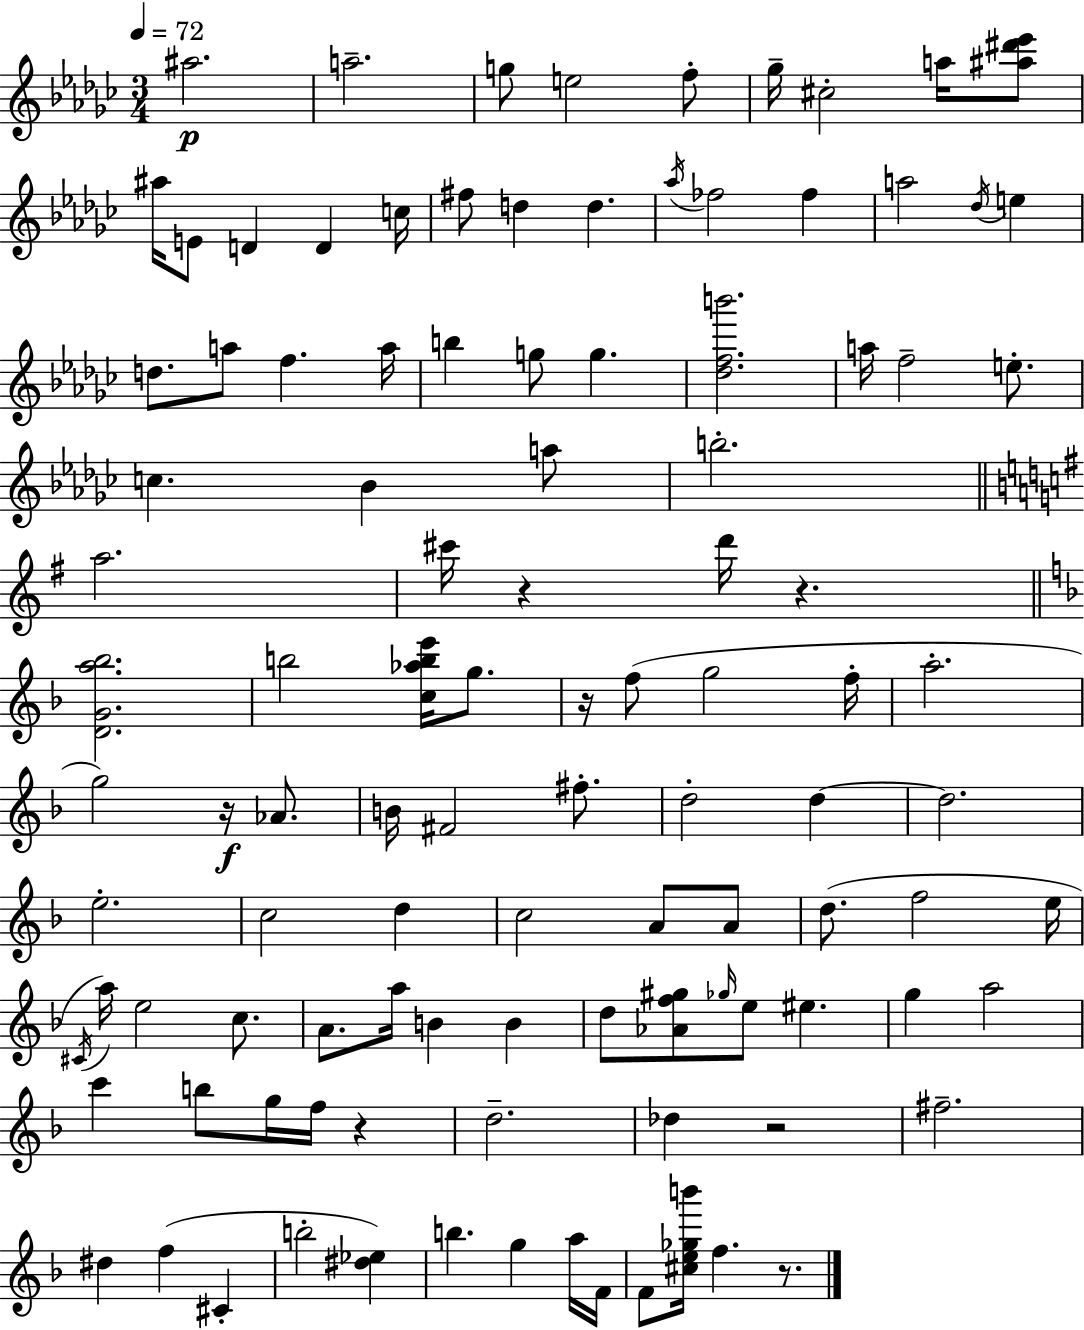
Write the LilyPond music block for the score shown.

{
  \clef treble
  \numericTimeSignature
  \time 3/4
  \key ees \minor
  \tempo 4 = 72
  ais''2.\p | a''2.-- | g''8 e''2 f''8-. | ges''16-- cis''2-. a''16 <ais'' dis''' ees'''>8 | \break ais''16 e'8 d'4 d'4 c''16 | fis''8 d''4 d''4. | \acciaccatura { aes''16 } fes''2 fes''4 | a''2 \acciaccatura { des''16 } e''4 | \break d''8. a''8 f''4. a''16 | b''4 g''8 g''4. | <des'' f'' b'''>2. | a''16 f''2-- e''8.-. | \break c''4. bes'4 a''8 | b''2.-. | \bar "||" \break \key e \minor a''2. | cis'''16 r4 d'''16 r4. | \bar "||" \break \key f \major <d' g' a'' bes''>2. | b''2 <c'' aes'' b'' e'''>16 g''8. | r16 f''8( g''2 f''16-. | a''2.-. | \break g''2) r16\f aes'8. | b'16 fis'2 fis''8.-. | d''2-. d''4~ | d''2. | \break e''2.-. | c''2 d''4 | c''2 a'8 a'8 | d''8.( f''2 e''16 | \break \acciaccatura { cis'16 } a''16) e''2 c''8. | a'8. a''16 b'4 b'4 | d''8 <aes' f'' gis''>8 \grace { ges''16 } e''8 eis''4. | g''4 a''2 | \break c'''4 b''8 g''16 f''16 r4 | d''2.-- | des''4 r2 | fis''2.-- | \break dis''4 f''4( cis'4-. | b''2-. <dis'' ees''>4) | b''4. g''4 a''16 f'16 | f'8 <cis'' e'' ges'' b'''>16 f''4. r8. | \break \bar "|."
}